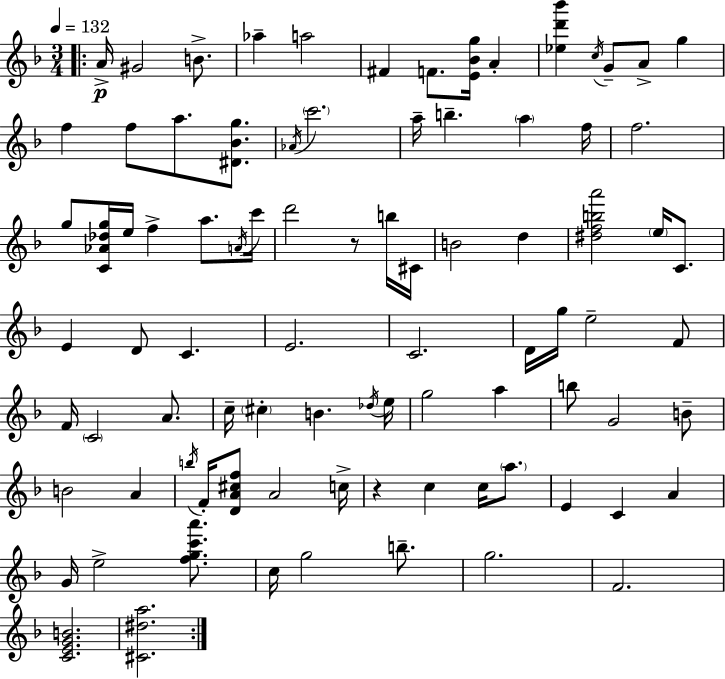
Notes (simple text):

A4/s G#4/h B4/e. Ab5/q A5/h F#4/q F4/e. [E4,Bb4,G5]/s A4/q [Eb5,D6,Bb6]/q {C5/s} G4/e A4/e G5/q F5/q F5/e A5/e. [D#4,Bb4,G5]/e. {Ab4/s} C6/h. A5/s B5/q. A5/q F5/s F5/h. G5/e [C4,Ab4,Db5,G5]/s E5/s F5/q A5/e. {A4/s} C6/s D6/h R/e B5/s C#4/s B4/h D5/q [D#5,F5,B5,A6]/h E5/s C4/e. E4/q D4/e C4/q. E4/h. C4/h. D4/s G5/s E5/h F4/e F4/s C4/h A4/e. C5/s C#5/q B4/q. {Db5/s} E5/s G5/h A5/q B5/e G4/h B4/e B4/h A4/q {B5/s} F4/s [D4,A4,C#5,F5]/e A4/h C5/s R/q C5/q C5/s A5/e. E4/q C4/q A4/q G4/s E5/h [F5,G5,C6,A6]/e. C5/s G5/h B5/e. G5/h. F4/h. [C4,E4,G4,B4]/h. [C#4,D#5,A5]/h.